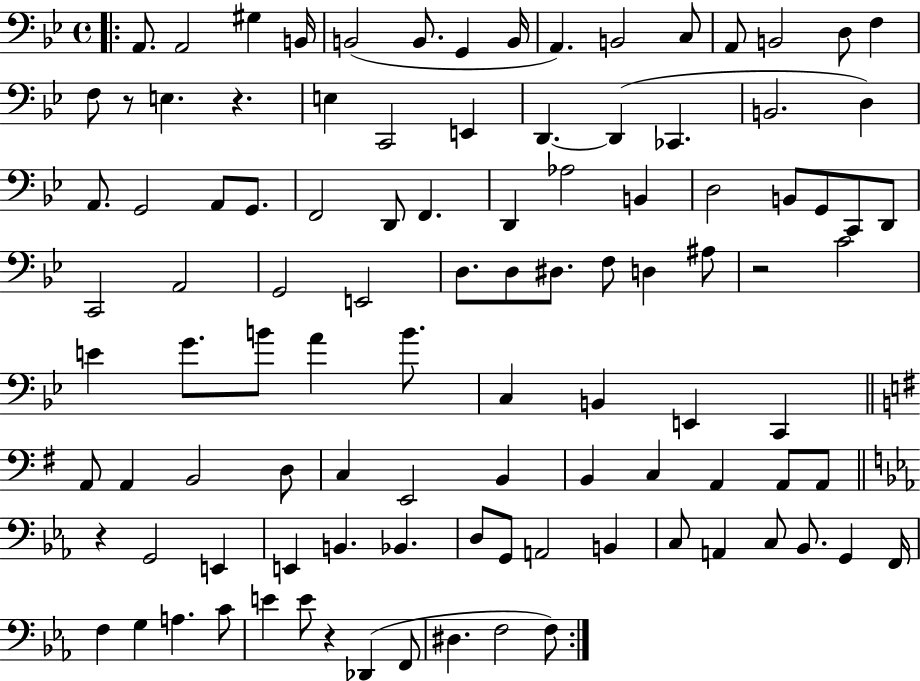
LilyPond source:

{
  \clef bass
  \time 4/4
  \defaultTimeSignature
  \key bes \major
  \repeat volta 2 { \bar ".|:" a,8. a,2 gis4 b,16 | b,2( b,8. g,4 b,16 | a,4.) b,2 c8 | a,8 b,2 d8 f4 | \break f8 r8 e4. r4. | e4 c,2 e,4 | d,4.~ d,4( ces,4. | b,2. d4) | \break a,8. g,2 a,8 g,8. | f,2 d,8 f,4. | d,4 aes2 b,4 | d2 b,8 g,8 c,8 d,8 | \break c,2 a,2 | g,2 e,2 | d8. d8 dis8. f8 d4 ais8 | r2 c'2 | \break e'4 g'8. b'8 a'4 b'8. | c4 b,4 e,4 c,4 | \bar "||" \break \key g \major a,8 a,4 b,2 d8 | c4 e,2 b,4 | b,4 c4 a,4 a,8 a,8 | \bar "||" \break \key ees \major r4 g,2 e,4 | e,4 b,4. bes,4. | d8 g,8 a,2 b,4 | c8 a,4 c8 bes,8. g,4 f,16 | \break f4 g4 a4. c'8 | e'4 e'8 r4 des,4( f,8 | dis4. f2 f8) | }
}